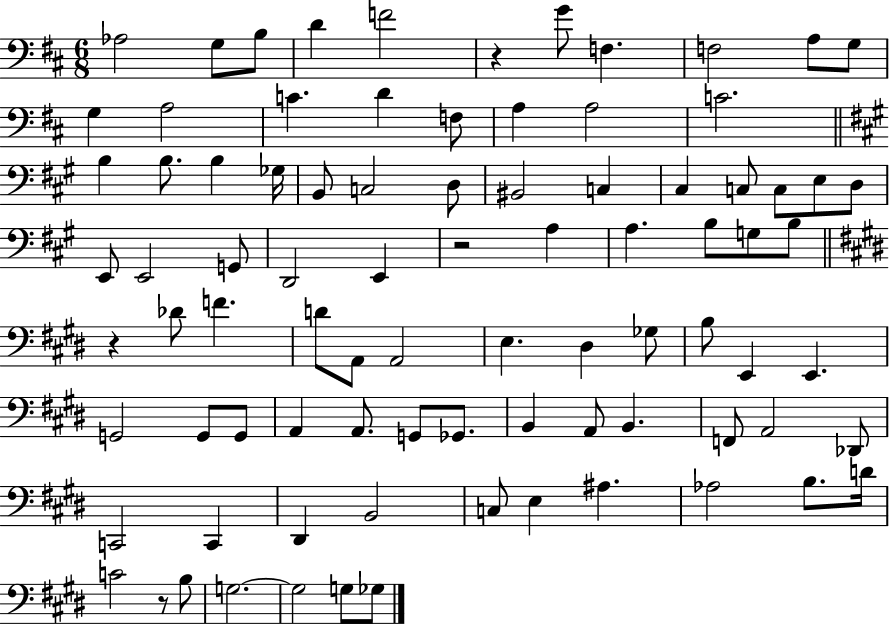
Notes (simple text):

Ab3/h G3/e B3/e D4/q F4/h R/q G4/e F3/q. F3/h A3/e G3/e G3/q A3/h C4/q. D4/q F3/e A3/q A3/h C4/h. B3/q B3/e. B3/q Gb3/s B2/e C3/h D3/e B#2/h C3/q C#3/q C3/e C3/e E3/e D3/e E2/e E2/h G2/e D2/h E2/q R/h A3/q A3/q. B3/e G3/e B3/e R/q Db4/e F4/q. D4/e A2/e A2/h E3/q. D#3/q Gb3/e B3/e E2/q E2/q. G2/h G2/e G2/e A2/q A2/e. G2/e Gb2/e. B2/q A2/e B2/q. F2/e A2/h Db2/e C2/h C2/q D#2/q B2/h C3/e E3/q A#3/q. Ab3/h B3/e. D4/s C4/h R/e B3/e G3/h. G3/h G3/e Gb3/e